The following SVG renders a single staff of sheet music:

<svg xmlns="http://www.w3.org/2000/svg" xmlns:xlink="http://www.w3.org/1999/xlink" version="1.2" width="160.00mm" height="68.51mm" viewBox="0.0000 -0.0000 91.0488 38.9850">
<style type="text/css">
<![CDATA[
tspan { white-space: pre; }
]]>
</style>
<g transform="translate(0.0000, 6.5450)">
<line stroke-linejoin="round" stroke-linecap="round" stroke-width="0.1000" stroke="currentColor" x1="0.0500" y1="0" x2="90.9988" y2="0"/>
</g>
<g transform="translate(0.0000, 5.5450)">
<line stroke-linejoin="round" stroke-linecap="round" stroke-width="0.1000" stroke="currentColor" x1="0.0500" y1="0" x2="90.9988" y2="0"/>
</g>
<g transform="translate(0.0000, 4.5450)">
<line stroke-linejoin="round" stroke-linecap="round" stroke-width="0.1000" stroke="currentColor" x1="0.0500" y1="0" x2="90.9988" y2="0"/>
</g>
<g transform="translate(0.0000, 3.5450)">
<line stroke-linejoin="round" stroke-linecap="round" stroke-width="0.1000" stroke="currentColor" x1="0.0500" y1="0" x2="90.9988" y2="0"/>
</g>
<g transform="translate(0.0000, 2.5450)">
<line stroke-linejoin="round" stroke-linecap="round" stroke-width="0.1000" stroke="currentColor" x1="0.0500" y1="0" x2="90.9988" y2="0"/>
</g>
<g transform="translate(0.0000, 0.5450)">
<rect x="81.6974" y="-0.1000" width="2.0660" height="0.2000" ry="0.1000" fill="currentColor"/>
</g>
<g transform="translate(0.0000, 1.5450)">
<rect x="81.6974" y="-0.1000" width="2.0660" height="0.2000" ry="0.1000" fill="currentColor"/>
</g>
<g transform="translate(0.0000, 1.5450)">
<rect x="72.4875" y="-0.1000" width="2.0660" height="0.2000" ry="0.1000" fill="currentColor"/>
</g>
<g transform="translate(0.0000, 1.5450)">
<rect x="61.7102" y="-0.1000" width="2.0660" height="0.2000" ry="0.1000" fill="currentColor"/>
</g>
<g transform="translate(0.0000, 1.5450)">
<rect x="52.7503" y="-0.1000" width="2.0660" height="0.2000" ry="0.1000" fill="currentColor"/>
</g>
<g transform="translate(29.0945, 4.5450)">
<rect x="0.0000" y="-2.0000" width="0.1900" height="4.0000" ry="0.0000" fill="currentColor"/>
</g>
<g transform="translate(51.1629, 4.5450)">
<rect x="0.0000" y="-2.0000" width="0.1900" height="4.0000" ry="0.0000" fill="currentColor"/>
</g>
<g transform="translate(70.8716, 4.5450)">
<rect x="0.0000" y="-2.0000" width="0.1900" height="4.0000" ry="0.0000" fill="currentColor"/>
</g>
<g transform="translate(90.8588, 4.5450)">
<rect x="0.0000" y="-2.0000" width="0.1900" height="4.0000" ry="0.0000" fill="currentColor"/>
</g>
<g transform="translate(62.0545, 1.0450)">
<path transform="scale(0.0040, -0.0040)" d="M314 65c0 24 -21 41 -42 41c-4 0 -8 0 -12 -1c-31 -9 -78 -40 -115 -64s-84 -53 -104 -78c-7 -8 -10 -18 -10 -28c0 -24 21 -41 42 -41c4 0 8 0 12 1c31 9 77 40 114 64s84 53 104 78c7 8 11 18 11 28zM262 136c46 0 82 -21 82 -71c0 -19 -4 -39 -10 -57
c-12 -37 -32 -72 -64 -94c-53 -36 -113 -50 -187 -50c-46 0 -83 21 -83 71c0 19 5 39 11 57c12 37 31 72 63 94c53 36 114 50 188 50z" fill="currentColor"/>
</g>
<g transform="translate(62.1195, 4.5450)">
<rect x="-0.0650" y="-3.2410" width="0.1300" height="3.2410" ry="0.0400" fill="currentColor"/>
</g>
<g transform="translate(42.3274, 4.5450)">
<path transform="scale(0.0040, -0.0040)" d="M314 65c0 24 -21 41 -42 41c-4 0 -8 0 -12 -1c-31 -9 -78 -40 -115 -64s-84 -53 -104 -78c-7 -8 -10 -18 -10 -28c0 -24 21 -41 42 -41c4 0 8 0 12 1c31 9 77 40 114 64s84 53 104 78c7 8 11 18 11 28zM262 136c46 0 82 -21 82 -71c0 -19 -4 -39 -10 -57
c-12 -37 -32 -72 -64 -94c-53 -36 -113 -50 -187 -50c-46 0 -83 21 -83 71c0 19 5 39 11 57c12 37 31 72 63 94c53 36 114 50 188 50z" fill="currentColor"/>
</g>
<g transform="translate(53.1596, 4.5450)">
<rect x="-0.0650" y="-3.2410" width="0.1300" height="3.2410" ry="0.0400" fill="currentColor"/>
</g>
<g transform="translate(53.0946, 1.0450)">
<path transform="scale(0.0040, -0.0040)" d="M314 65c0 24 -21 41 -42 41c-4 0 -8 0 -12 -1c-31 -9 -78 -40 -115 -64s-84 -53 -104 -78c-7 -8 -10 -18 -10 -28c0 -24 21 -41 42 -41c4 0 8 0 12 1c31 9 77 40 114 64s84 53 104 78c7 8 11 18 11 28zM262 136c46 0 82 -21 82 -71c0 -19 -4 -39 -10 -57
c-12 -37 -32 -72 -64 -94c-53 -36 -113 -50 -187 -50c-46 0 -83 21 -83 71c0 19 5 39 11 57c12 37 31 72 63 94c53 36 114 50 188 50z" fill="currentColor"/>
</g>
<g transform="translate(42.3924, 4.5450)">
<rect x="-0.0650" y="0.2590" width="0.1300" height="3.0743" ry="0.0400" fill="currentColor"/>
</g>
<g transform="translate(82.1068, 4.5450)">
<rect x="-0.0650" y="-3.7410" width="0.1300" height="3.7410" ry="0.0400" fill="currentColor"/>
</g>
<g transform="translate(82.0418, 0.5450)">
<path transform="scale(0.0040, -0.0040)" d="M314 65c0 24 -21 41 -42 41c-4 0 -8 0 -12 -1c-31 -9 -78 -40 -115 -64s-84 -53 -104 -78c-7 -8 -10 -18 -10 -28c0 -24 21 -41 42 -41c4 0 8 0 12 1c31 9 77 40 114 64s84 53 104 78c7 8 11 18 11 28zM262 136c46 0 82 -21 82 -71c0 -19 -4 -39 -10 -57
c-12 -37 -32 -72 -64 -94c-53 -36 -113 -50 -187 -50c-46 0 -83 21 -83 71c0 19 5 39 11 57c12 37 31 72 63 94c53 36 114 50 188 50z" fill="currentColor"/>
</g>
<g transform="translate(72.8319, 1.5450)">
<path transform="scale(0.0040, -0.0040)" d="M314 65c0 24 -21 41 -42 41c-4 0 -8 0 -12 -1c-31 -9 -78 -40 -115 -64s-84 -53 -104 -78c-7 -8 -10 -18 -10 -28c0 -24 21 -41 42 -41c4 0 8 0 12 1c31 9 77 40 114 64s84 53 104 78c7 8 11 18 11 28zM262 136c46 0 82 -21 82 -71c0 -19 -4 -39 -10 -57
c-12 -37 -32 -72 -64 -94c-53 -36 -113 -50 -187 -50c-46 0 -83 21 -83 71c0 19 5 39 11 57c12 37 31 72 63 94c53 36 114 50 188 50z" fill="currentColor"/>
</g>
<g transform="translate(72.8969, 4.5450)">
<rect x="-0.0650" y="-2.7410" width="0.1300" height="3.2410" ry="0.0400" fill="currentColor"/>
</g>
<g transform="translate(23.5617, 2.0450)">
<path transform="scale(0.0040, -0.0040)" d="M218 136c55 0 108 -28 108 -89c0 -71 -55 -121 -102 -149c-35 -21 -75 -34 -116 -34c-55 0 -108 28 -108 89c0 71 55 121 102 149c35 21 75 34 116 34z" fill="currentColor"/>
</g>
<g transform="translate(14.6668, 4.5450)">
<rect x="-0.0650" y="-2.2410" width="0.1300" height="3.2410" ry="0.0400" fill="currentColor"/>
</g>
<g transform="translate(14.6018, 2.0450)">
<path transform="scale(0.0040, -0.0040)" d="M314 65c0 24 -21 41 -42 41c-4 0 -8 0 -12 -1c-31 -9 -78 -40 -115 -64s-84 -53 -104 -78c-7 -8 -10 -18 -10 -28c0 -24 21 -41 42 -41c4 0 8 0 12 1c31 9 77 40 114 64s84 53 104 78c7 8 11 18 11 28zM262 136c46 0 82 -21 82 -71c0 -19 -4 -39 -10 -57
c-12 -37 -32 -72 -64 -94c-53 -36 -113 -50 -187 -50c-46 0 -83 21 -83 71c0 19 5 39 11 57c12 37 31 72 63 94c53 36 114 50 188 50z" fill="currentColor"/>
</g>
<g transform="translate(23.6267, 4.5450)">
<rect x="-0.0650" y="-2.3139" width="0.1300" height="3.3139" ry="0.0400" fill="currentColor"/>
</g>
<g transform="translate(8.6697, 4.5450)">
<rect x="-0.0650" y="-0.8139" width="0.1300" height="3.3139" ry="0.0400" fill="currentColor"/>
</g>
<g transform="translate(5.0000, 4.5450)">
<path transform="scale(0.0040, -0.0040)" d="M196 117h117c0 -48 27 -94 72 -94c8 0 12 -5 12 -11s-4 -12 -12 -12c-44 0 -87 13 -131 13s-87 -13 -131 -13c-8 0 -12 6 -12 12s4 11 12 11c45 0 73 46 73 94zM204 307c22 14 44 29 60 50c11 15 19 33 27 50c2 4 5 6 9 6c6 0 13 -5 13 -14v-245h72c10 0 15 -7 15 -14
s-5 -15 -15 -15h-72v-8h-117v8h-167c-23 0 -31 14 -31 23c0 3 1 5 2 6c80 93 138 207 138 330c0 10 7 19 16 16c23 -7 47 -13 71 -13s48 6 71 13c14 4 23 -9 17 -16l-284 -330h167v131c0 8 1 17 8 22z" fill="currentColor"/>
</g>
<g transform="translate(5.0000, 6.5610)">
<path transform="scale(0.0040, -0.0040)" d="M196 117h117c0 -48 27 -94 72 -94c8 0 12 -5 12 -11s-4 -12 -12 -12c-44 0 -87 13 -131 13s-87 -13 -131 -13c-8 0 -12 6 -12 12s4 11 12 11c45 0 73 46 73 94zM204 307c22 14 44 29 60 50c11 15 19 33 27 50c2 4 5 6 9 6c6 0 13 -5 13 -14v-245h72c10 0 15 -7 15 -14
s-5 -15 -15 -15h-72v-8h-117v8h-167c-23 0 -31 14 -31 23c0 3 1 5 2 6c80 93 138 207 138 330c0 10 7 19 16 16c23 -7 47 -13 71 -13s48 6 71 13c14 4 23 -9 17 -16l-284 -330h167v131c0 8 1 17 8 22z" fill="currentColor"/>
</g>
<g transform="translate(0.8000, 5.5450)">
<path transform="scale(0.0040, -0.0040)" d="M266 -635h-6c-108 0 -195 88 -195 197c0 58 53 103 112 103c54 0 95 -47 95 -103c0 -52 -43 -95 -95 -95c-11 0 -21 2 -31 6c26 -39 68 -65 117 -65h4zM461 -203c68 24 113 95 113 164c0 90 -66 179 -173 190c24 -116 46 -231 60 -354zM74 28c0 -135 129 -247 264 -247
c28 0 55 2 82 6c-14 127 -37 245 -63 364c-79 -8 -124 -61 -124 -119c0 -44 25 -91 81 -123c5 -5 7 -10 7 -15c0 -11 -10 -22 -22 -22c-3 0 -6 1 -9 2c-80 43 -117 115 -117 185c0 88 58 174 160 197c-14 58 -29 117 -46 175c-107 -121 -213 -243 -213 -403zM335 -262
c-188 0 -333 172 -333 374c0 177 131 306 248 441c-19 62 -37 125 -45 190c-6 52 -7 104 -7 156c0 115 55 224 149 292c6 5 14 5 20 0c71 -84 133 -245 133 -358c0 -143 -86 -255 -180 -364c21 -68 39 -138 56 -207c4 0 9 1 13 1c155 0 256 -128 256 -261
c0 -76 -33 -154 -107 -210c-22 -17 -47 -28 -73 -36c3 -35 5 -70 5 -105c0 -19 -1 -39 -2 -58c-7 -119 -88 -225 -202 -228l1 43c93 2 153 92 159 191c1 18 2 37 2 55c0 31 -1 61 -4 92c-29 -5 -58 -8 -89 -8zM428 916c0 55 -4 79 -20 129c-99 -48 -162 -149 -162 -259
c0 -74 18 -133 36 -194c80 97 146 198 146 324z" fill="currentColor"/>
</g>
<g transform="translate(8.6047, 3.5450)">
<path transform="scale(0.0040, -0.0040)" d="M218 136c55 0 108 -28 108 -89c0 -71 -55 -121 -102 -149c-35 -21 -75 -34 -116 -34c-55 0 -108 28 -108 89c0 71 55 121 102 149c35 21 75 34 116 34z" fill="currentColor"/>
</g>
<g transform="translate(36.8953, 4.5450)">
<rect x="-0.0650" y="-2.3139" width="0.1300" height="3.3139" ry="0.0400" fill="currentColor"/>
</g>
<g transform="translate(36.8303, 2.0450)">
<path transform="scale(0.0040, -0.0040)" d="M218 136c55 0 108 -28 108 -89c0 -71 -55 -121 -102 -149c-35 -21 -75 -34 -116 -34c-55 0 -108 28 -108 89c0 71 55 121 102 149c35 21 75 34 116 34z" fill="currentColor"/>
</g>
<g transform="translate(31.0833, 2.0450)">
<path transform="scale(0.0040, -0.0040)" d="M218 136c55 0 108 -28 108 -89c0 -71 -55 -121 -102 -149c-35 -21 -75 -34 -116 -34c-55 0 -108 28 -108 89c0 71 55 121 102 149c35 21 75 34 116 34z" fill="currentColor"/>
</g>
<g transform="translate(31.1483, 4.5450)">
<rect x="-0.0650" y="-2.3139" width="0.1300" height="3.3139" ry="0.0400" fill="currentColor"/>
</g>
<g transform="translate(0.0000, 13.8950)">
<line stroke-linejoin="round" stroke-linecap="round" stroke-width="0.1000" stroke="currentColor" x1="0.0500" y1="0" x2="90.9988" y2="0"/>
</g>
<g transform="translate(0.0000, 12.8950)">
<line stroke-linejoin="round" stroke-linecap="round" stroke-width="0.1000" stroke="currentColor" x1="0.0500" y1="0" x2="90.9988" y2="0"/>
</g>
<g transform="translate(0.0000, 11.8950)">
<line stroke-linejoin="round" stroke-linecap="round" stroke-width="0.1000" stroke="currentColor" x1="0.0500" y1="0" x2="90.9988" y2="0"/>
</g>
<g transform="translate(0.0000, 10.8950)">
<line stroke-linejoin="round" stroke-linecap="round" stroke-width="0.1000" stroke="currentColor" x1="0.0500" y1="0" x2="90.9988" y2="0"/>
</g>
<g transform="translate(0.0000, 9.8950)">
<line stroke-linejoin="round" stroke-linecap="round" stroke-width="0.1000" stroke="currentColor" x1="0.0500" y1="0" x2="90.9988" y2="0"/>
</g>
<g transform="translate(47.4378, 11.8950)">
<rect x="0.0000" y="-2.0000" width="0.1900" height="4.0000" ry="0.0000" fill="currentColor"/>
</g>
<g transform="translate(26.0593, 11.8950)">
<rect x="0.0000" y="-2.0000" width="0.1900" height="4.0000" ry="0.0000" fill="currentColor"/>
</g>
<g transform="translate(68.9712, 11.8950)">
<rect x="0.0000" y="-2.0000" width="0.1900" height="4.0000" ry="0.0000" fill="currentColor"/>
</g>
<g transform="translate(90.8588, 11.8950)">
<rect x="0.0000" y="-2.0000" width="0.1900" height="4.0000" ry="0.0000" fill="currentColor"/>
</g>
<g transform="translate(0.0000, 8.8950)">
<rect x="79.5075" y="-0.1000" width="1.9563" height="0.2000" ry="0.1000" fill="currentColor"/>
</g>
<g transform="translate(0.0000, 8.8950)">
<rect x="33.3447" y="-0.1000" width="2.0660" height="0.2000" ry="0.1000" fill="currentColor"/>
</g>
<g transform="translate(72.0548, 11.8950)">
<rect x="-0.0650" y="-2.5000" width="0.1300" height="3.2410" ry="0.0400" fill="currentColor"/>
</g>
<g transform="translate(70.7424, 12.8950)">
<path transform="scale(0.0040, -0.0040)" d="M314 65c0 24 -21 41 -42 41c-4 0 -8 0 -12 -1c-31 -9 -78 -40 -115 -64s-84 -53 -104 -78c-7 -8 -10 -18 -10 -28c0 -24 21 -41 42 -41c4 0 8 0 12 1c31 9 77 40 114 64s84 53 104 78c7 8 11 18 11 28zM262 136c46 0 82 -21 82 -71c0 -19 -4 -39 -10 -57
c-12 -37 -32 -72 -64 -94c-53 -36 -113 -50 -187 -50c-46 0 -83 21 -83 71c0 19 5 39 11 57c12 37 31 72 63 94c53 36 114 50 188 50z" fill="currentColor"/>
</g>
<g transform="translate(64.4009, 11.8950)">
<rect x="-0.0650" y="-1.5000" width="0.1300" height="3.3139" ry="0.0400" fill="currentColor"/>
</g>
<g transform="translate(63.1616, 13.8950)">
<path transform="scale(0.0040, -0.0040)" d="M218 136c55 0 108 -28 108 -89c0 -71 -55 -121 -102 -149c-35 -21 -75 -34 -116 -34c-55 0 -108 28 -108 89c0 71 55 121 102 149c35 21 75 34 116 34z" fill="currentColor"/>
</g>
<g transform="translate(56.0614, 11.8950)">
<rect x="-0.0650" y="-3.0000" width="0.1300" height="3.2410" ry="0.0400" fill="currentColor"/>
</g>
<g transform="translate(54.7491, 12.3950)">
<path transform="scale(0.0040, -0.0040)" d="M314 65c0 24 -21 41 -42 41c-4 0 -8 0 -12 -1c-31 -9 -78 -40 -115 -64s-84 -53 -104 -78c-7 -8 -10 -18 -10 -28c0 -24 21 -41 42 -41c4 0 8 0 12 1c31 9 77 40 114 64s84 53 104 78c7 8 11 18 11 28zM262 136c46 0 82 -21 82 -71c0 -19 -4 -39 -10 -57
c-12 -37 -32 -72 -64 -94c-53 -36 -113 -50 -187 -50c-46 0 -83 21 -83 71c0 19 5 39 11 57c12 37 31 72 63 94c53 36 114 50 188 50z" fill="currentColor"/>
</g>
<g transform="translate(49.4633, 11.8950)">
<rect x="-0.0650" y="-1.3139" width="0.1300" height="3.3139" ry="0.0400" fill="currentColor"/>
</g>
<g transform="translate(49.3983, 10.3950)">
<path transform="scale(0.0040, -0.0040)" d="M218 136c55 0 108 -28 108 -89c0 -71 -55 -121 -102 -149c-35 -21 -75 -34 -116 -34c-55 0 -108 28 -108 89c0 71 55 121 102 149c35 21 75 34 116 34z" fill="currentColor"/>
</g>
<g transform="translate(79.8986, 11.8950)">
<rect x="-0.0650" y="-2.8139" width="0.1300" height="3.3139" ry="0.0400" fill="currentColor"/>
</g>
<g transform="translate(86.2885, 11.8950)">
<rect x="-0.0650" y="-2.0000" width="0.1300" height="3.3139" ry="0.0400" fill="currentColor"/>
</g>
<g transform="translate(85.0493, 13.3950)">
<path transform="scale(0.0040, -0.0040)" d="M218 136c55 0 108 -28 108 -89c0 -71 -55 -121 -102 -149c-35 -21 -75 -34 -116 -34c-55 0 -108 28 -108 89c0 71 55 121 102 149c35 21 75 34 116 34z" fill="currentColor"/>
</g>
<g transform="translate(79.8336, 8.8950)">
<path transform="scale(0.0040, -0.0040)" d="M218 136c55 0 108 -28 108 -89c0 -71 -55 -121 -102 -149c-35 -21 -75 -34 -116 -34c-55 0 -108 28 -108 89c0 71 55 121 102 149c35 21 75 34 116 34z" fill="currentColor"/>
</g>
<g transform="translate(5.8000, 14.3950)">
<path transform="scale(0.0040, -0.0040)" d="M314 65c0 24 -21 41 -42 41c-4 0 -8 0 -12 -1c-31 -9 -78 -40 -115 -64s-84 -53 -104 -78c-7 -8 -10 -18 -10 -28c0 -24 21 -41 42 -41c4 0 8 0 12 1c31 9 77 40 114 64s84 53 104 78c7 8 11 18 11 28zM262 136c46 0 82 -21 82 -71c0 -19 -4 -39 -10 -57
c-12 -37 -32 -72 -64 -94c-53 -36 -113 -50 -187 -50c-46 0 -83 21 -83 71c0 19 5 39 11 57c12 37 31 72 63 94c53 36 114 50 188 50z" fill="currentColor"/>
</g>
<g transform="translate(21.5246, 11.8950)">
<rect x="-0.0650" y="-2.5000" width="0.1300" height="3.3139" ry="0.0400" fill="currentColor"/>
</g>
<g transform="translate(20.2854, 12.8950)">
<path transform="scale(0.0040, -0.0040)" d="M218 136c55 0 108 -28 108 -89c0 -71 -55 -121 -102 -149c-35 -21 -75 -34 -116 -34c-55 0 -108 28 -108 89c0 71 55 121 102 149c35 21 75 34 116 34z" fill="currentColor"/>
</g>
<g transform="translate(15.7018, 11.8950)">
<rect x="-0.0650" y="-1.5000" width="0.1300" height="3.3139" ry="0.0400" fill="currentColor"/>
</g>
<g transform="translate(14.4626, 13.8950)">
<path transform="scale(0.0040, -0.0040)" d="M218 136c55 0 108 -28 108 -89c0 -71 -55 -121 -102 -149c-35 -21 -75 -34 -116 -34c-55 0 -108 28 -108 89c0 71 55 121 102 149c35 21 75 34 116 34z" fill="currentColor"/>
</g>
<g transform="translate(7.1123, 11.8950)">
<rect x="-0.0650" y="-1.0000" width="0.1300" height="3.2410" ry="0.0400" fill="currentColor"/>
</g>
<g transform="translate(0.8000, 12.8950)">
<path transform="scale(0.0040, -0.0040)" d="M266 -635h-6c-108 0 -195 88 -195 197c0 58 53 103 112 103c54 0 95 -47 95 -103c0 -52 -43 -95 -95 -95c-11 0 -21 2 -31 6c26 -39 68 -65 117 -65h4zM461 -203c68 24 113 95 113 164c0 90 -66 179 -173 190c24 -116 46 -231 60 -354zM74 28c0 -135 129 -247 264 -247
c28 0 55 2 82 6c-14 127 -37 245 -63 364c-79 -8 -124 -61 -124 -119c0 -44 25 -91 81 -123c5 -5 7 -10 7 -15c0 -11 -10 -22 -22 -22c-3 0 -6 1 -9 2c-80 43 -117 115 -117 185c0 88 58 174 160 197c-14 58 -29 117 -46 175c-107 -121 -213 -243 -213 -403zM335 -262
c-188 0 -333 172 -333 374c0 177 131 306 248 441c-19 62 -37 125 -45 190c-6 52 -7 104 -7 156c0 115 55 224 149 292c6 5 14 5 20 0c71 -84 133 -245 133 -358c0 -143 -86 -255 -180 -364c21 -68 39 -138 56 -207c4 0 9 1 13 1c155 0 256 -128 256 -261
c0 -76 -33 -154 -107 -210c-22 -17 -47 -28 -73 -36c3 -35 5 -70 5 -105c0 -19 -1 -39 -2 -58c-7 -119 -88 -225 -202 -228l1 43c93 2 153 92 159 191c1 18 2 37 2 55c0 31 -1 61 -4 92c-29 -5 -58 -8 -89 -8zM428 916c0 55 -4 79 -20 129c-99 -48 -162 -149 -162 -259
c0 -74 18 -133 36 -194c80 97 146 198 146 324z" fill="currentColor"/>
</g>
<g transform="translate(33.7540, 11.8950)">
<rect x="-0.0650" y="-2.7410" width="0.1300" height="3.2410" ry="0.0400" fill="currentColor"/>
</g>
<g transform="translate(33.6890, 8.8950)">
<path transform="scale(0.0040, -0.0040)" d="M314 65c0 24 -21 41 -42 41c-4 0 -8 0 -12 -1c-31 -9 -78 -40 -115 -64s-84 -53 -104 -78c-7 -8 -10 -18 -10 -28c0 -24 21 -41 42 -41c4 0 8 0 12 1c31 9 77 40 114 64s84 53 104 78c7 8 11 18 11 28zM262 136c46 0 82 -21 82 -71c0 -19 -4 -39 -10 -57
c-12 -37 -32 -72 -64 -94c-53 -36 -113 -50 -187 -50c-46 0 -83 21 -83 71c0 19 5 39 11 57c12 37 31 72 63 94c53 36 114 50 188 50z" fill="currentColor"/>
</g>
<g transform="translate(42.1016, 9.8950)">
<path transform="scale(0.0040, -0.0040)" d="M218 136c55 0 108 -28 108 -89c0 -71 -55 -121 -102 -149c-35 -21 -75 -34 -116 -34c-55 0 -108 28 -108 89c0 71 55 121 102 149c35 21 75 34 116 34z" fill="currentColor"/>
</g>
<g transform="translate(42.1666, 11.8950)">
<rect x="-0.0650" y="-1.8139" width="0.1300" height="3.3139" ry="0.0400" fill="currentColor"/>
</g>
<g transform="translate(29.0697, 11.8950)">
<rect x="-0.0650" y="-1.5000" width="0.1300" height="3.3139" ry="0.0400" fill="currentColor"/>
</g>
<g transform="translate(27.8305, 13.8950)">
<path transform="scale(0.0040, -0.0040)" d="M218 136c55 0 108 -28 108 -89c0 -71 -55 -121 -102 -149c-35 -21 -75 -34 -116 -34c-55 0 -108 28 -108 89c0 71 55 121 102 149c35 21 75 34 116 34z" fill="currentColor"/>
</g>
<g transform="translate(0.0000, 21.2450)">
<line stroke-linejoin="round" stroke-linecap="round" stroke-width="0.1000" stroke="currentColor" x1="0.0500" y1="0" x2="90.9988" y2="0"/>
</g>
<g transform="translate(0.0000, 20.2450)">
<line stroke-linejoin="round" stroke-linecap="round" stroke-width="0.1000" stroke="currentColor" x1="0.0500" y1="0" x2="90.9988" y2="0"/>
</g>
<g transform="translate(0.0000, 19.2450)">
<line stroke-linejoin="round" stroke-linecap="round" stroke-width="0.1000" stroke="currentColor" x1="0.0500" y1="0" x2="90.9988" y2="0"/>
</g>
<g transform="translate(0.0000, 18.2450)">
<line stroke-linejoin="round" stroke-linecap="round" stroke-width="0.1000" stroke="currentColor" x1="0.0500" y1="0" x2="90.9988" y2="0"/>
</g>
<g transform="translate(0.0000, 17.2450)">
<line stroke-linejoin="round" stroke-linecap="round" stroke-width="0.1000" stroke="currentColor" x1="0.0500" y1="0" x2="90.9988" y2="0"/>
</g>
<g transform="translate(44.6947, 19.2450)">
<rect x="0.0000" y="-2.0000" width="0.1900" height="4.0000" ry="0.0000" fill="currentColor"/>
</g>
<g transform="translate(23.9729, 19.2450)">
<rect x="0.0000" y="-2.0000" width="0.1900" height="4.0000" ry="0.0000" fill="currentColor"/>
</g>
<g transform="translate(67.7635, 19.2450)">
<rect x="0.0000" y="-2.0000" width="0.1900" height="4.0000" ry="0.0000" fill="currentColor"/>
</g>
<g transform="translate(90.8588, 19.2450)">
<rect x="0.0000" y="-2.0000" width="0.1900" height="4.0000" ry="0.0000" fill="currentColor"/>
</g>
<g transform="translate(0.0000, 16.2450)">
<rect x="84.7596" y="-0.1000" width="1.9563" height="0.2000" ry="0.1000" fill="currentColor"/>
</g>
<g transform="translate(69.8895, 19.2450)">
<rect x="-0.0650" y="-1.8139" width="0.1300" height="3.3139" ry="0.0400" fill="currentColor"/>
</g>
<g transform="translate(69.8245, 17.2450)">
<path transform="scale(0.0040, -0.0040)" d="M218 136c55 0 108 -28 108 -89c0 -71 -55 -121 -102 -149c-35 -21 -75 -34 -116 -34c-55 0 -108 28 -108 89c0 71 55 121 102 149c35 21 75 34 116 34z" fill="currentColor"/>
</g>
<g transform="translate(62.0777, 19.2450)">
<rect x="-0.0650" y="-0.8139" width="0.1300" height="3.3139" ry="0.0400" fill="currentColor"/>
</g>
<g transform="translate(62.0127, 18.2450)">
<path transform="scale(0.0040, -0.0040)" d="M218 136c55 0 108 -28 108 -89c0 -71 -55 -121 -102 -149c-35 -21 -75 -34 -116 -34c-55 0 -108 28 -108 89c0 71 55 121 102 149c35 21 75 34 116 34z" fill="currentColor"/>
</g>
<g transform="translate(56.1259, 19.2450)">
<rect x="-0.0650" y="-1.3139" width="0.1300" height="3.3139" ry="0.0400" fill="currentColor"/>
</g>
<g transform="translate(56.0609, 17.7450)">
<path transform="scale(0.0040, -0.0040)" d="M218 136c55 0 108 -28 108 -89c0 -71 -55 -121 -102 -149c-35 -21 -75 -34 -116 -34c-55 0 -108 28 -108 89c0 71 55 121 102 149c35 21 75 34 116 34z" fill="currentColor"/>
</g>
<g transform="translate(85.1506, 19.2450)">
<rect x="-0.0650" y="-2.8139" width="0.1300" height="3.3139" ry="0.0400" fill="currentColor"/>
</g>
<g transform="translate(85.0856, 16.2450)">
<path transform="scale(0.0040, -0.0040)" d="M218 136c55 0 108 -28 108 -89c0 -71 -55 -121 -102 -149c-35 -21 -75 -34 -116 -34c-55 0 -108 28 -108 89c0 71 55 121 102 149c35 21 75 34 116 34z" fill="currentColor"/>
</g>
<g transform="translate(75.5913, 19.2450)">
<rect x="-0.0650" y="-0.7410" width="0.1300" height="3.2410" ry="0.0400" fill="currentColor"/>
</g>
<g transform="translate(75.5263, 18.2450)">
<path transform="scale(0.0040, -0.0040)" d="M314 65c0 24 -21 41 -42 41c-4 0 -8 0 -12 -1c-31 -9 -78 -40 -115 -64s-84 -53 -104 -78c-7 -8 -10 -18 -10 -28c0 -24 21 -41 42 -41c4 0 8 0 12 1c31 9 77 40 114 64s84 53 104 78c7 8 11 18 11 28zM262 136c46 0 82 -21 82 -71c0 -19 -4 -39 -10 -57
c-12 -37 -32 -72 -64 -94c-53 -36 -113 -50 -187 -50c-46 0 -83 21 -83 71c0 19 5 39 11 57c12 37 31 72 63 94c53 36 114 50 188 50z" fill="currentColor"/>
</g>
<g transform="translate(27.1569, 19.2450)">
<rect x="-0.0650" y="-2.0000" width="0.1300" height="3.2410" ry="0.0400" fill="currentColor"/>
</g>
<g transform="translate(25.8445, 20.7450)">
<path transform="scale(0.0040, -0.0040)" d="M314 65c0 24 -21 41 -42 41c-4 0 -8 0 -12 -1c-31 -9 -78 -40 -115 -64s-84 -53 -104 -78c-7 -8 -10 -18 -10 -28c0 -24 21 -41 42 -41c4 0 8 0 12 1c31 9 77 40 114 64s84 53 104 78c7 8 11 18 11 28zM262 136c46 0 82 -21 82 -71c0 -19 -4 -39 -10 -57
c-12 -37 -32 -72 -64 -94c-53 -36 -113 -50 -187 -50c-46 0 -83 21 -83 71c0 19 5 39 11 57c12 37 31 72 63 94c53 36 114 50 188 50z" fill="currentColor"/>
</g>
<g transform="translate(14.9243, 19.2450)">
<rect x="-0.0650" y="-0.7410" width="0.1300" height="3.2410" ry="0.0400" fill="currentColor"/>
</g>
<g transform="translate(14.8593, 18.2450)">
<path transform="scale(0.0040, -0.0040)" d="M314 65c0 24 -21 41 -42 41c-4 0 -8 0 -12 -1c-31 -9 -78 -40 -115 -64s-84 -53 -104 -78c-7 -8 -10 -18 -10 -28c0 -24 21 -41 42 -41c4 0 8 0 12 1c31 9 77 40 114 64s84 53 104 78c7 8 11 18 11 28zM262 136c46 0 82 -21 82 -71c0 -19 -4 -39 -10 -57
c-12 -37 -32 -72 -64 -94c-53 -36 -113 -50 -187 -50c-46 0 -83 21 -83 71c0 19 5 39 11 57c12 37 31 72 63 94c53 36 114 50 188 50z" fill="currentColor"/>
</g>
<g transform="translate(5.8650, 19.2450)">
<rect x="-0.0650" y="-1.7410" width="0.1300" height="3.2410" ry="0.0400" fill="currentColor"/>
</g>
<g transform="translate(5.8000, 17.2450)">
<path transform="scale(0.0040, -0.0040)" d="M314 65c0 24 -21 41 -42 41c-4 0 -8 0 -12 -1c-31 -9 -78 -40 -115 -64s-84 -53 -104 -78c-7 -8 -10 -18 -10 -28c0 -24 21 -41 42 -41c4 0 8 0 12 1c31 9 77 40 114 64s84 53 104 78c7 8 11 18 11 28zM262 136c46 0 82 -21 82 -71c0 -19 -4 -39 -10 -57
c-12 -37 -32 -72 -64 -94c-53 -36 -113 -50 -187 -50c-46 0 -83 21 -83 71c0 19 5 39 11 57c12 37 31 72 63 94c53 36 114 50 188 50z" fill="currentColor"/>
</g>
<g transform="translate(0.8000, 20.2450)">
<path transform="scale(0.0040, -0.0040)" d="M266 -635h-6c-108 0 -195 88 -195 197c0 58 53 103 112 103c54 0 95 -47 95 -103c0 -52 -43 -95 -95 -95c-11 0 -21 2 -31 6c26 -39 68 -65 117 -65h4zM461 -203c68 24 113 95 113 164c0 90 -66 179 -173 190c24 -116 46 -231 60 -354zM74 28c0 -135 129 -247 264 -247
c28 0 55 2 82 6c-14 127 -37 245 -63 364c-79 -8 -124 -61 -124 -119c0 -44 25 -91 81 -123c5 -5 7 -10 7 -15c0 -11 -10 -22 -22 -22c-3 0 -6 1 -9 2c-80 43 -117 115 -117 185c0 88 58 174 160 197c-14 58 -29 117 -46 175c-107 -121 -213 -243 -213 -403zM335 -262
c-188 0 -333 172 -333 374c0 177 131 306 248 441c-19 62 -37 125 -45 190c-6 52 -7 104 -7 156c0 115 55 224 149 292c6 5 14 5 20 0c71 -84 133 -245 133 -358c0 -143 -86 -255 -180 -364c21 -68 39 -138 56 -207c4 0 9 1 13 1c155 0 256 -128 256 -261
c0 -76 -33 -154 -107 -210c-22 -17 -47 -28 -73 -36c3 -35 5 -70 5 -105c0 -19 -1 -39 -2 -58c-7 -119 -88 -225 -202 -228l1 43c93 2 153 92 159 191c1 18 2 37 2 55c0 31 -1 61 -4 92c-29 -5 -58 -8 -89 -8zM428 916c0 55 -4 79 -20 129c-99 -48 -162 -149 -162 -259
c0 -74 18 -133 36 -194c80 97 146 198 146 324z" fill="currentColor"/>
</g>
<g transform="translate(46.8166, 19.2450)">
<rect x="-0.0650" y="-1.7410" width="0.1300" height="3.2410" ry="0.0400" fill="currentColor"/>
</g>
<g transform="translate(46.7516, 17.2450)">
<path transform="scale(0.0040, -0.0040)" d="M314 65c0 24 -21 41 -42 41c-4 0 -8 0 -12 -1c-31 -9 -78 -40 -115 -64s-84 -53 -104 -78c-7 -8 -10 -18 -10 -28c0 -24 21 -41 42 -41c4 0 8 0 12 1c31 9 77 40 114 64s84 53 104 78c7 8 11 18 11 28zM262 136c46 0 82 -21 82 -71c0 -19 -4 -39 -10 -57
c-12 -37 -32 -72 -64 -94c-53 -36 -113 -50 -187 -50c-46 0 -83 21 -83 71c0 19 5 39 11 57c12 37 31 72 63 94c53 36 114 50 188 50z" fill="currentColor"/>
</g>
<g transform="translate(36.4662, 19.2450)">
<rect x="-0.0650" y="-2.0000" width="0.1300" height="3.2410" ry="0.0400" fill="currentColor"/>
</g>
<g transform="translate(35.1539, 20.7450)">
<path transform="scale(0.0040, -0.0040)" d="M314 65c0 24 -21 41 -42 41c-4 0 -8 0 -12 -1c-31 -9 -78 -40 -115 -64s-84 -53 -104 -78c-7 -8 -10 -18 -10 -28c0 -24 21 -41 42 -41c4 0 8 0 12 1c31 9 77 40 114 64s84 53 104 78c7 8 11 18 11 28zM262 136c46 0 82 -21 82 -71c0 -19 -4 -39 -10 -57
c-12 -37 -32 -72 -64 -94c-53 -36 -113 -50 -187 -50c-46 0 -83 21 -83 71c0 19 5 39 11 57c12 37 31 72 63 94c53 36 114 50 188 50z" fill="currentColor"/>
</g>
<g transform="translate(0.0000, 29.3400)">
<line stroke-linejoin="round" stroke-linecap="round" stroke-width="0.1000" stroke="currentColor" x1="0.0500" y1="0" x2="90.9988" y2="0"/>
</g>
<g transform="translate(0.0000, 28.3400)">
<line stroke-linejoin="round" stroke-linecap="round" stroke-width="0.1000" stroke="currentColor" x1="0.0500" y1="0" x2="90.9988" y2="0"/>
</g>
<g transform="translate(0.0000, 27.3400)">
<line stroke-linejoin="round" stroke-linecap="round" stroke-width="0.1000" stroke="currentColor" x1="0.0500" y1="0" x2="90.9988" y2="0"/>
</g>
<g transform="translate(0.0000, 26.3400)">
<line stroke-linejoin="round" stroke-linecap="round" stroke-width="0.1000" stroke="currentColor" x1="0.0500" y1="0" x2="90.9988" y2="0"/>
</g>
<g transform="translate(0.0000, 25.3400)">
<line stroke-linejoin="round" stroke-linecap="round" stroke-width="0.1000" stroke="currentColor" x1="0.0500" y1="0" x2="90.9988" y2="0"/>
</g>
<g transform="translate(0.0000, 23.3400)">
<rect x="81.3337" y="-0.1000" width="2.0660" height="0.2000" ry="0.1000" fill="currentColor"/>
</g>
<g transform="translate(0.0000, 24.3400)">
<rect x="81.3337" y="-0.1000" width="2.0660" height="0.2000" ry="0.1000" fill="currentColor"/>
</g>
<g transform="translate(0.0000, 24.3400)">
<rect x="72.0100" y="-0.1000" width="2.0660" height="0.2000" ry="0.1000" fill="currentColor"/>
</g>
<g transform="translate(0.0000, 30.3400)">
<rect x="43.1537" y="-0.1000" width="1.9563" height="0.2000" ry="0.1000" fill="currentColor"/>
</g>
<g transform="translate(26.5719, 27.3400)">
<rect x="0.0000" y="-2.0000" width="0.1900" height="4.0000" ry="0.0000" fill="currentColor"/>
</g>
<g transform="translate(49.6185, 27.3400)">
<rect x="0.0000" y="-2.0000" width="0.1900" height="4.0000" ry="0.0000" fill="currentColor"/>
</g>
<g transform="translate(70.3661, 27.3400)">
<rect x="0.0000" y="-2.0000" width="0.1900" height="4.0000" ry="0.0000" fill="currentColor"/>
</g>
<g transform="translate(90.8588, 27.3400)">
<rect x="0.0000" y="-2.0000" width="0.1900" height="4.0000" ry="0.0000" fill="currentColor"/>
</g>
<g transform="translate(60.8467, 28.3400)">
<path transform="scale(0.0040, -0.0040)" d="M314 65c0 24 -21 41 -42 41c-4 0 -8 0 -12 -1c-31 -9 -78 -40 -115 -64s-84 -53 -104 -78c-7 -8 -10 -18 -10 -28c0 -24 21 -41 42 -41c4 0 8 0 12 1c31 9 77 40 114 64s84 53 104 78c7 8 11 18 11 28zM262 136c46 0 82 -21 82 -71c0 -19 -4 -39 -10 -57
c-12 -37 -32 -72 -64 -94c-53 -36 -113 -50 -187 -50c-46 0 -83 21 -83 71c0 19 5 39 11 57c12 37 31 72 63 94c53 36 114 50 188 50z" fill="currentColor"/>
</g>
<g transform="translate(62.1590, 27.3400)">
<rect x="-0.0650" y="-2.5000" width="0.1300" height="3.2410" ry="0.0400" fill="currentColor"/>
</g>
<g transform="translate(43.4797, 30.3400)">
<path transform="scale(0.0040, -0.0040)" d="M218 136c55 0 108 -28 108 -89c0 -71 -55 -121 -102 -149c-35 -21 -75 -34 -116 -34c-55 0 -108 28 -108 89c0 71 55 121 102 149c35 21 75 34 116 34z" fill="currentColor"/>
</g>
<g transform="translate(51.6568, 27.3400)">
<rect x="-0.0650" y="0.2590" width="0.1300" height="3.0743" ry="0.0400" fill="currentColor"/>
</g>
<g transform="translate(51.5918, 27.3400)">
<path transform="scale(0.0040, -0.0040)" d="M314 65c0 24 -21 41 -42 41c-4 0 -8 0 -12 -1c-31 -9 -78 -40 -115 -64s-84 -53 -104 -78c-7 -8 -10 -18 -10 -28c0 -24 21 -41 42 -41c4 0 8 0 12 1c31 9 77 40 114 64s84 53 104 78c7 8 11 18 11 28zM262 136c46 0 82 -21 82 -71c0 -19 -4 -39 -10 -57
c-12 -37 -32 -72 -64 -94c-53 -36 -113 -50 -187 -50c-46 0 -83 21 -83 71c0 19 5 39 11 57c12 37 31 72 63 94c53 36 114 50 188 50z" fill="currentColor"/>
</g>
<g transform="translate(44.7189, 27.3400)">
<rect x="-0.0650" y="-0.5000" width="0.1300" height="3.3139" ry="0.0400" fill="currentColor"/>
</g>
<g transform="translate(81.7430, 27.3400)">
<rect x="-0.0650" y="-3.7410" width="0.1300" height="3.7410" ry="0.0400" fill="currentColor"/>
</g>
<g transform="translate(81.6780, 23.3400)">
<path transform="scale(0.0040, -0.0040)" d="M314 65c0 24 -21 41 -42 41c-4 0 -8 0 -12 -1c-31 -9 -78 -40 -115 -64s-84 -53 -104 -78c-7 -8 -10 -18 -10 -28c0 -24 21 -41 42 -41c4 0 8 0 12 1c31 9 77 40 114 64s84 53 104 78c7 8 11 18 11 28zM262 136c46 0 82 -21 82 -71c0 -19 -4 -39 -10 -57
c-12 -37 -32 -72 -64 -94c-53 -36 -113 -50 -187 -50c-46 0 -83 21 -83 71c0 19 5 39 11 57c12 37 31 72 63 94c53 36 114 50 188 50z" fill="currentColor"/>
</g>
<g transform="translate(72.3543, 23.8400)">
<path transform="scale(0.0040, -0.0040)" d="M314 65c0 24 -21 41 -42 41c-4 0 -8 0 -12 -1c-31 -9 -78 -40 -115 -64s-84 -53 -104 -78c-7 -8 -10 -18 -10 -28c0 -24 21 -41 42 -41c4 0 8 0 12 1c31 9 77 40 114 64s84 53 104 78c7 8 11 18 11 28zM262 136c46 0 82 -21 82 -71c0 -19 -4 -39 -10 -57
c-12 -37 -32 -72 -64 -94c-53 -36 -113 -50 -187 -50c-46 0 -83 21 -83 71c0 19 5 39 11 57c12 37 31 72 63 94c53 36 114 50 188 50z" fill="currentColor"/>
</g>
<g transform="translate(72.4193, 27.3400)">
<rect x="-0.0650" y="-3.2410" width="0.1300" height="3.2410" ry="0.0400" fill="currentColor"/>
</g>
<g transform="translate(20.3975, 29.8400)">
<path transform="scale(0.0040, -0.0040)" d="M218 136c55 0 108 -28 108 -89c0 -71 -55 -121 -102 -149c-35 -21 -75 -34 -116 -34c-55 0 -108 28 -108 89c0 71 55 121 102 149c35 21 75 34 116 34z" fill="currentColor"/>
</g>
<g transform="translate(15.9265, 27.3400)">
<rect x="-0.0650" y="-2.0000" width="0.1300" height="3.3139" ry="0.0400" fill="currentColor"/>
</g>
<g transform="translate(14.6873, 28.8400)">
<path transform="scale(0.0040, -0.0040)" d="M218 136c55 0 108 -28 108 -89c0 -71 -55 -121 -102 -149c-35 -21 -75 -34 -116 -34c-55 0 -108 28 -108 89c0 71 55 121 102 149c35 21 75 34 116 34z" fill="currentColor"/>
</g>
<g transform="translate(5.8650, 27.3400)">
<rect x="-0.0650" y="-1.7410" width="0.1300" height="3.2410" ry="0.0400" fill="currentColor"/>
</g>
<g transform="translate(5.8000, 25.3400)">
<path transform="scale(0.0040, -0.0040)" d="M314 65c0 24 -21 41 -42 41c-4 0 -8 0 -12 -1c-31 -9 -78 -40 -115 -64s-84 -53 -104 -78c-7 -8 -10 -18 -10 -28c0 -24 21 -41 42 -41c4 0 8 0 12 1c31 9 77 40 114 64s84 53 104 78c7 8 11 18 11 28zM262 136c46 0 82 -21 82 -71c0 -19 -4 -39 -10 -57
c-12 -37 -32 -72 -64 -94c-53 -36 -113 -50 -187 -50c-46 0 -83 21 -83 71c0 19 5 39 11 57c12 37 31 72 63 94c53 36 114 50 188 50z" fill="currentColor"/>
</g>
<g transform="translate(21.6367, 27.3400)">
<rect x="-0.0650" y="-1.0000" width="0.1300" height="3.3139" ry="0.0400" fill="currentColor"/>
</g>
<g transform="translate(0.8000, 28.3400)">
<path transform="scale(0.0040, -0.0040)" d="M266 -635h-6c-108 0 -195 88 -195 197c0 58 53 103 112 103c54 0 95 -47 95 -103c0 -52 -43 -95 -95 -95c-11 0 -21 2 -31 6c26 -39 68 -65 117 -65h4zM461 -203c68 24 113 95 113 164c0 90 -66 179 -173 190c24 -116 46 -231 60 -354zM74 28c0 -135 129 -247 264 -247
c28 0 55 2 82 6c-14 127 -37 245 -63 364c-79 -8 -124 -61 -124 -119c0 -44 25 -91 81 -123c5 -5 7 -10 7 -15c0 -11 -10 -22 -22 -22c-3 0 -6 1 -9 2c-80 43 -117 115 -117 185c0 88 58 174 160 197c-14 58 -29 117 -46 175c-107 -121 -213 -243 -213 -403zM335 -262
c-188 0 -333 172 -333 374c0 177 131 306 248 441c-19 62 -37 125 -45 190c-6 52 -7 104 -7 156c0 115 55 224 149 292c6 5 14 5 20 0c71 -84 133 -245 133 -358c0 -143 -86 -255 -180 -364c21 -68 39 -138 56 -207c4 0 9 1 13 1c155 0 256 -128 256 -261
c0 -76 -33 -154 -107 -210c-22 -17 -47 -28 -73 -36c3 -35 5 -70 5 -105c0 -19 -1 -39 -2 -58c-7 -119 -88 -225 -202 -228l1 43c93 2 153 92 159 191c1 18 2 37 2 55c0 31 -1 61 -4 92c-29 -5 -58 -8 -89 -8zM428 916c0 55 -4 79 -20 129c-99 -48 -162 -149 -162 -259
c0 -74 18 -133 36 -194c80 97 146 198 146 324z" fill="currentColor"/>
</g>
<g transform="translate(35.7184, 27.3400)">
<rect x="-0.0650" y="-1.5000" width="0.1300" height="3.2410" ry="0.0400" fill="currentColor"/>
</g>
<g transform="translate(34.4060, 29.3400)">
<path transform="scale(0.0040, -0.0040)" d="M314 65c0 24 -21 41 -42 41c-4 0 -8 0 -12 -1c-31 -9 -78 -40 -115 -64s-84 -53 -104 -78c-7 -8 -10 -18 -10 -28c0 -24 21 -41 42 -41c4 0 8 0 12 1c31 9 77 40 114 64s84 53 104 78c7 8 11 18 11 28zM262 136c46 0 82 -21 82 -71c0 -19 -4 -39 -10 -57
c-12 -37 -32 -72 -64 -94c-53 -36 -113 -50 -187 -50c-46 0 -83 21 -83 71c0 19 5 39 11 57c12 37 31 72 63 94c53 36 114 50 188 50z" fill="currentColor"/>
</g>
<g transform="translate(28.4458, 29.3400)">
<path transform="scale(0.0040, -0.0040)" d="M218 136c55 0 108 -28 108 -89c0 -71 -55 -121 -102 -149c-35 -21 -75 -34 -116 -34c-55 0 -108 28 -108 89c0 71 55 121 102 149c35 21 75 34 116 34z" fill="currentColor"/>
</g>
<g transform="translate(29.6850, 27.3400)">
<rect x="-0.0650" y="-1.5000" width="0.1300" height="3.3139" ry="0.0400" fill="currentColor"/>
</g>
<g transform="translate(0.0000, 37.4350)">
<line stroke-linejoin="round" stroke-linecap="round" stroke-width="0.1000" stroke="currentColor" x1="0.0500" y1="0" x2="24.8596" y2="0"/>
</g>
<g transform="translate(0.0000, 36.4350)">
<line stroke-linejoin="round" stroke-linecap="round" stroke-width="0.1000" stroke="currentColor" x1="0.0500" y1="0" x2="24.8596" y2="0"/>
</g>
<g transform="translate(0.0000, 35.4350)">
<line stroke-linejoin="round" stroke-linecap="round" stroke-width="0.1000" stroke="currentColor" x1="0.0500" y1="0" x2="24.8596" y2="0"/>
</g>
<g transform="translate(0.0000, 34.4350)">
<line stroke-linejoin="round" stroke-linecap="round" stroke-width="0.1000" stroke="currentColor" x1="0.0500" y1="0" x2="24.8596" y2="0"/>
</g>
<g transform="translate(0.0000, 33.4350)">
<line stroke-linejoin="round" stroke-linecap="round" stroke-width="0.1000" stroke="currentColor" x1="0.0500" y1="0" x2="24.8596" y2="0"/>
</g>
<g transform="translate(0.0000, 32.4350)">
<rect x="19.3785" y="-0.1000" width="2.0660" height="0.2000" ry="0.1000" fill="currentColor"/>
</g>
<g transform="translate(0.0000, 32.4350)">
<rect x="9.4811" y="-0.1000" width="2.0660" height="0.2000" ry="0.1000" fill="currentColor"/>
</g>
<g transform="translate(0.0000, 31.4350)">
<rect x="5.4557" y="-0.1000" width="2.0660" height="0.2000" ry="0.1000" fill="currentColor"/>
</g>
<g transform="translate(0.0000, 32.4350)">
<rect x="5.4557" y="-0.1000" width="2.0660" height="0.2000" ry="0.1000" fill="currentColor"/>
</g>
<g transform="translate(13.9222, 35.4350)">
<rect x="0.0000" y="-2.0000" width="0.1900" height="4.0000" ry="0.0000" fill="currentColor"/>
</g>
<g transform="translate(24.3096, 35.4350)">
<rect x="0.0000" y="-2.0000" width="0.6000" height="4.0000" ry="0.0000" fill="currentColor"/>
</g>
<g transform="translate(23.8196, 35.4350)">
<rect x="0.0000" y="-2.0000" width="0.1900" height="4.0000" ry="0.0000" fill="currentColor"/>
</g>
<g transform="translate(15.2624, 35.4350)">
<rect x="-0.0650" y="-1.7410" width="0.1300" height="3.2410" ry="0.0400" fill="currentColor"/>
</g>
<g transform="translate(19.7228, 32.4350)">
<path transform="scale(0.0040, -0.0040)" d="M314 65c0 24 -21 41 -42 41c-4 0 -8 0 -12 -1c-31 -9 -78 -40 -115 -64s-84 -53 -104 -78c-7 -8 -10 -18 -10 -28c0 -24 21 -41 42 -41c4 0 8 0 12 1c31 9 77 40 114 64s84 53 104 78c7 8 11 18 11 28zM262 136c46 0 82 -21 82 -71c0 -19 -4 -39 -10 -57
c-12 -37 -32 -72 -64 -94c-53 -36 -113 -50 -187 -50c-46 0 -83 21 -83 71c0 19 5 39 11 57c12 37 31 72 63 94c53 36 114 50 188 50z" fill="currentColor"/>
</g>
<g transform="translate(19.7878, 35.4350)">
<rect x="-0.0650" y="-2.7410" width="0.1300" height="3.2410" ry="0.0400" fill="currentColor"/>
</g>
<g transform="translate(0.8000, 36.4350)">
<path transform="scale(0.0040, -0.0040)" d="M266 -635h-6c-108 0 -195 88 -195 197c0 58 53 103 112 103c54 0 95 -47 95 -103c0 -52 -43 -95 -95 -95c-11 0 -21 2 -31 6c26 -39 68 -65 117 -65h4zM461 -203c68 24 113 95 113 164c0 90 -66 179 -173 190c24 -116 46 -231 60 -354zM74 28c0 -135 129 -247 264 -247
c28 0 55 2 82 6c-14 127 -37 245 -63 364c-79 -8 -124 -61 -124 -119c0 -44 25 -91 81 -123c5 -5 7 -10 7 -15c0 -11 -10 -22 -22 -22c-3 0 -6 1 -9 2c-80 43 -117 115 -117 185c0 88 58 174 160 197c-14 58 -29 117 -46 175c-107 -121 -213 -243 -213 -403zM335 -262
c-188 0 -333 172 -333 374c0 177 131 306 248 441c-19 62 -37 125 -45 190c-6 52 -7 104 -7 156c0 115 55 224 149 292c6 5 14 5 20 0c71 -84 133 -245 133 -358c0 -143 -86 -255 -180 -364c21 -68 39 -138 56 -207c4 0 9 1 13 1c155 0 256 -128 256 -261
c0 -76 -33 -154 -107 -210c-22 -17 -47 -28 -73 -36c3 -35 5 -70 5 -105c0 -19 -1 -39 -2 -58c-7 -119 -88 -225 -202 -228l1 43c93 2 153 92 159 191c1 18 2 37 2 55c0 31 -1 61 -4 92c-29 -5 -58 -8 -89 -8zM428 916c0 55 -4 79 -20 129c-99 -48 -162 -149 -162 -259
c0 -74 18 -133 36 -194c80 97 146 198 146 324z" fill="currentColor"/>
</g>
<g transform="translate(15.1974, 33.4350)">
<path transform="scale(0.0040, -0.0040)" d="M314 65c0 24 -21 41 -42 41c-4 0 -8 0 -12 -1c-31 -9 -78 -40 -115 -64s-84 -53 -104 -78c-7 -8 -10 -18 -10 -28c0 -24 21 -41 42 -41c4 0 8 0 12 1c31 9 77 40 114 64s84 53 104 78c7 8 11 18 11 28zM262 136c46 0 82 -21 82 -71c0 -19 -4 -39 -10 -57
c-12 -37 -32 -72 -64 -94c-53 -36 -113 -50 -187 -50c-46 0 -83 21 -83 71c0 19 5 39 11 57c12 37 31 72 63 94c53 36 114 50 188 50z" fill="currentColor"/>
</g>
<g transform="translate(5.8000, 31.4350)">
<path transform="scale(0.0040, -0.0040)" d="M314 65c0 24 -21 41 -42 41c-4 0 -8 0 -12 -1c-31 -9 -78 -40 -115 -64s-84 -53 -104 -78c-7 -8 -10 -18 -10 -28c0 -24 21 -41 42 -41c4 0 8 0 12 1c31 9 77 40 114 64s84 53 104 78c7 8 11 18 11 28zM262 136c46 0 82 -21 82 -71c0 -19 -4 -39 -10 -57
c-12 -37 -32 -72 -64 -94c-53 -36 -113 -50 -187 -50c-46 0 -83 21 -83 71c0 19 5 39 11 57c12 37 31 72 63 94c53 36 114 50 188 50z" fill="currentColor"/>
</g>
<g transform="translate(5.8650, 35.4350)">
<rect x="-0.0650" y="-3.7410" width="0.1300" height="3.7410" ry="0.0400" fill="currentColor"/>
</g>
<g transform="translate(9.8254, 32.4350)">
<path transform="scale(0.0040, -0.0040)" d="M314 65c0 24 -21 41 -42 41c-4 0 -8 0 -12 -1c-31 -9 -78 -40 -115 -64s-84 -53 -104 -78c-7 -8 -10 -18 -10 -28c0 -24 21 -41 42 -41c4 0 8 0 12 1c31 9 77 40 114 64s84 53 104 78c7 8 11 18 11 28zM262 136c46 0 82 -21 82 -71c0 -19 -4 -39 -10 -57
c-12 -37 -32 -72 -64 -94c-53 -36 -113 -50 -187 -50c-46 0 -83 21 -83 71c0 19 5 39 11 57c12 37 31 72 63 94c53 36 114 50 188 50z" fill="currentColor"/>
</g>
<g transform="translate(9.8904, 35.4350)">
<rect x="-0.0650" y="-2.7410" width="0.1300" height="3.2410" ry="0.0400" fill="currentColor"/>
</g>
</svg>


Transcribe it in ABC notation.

X:1
T:
M:4/4
L:1/8
K:C
d2 g4 g2 | g2 g2 B4 | b4 b4 | a4 c'4 |
D4 E2 G2 | E2 a4 f2 | e2 A4 E2 | G4 a2 F2 |
f4 d4 | F4 F4 | f4 e2 d2 | f2 d4 a2 |
f4 F2 D2 | E2 E4 C2 | B4 G4 | b4 c'4 |
c'4 a4 | f4 a4 |]